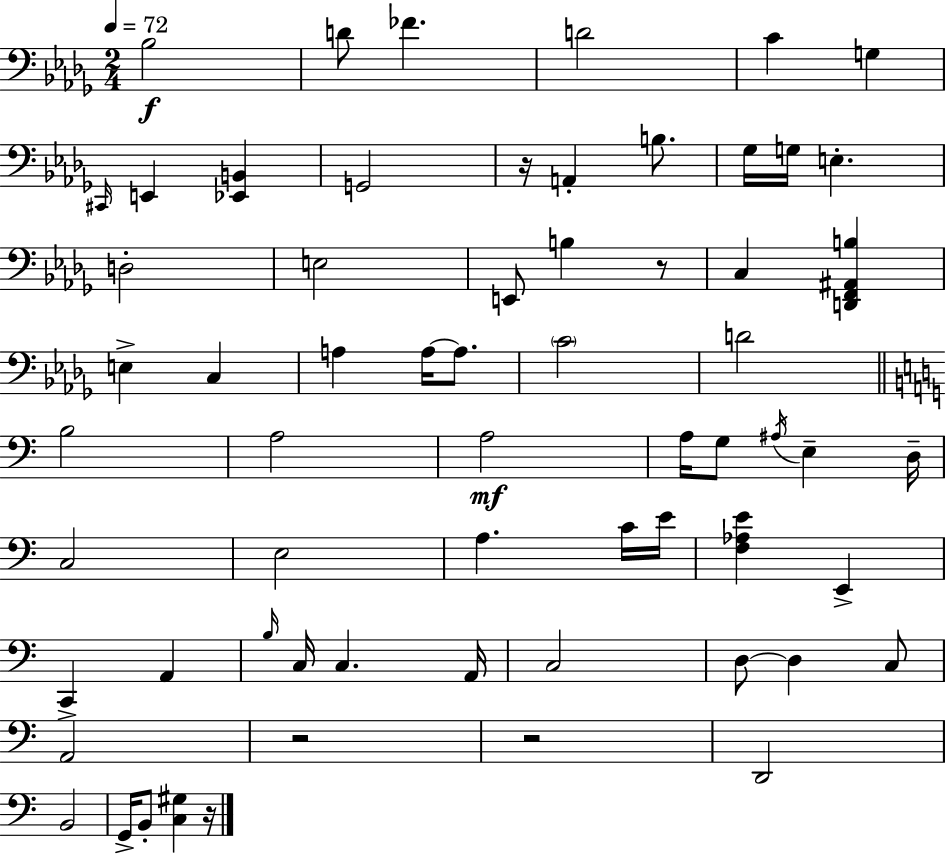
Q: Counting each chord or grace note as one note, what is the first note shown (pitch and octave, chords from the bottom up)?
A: Bb3